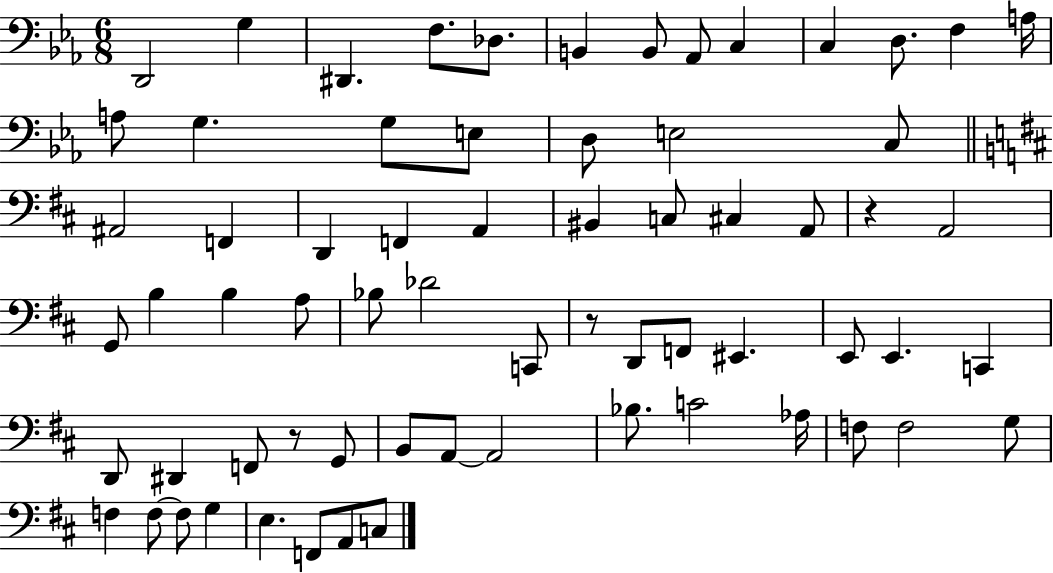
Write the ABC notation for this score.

X:1
T:
M:6/8
L:1/8
K:Eb clef=bass
D,,4 G,2 | ^D,,3 F,3/2 _D,3/2 | =B,,2 =B,, A,, C,2 | C,2 D,3/2 F,2 =A,/2 |
=A, G,3 G, =E, | D, =E,4 C, ||
K:D clef=bass
^A,,4 =F,,2 | D,,2 =F,,2 A,,2 | ^B,,2 =C, ^C,2 A,, | z2 A,,4 |
G,, B,2 B,2 A, | _B, _D4 =C,, | z D,, =F,, ^E,,3 | E,, E,,3 =C,,2 |
D,, ^D,,2 =F,, z G,, | B,, A,,- A,,4 | _B,3/2 =C4 _A,/2 | =F, =F,4 G, |
=F,2 =F,- =F, G,2 | E,3 =F,, A,, =C, |]